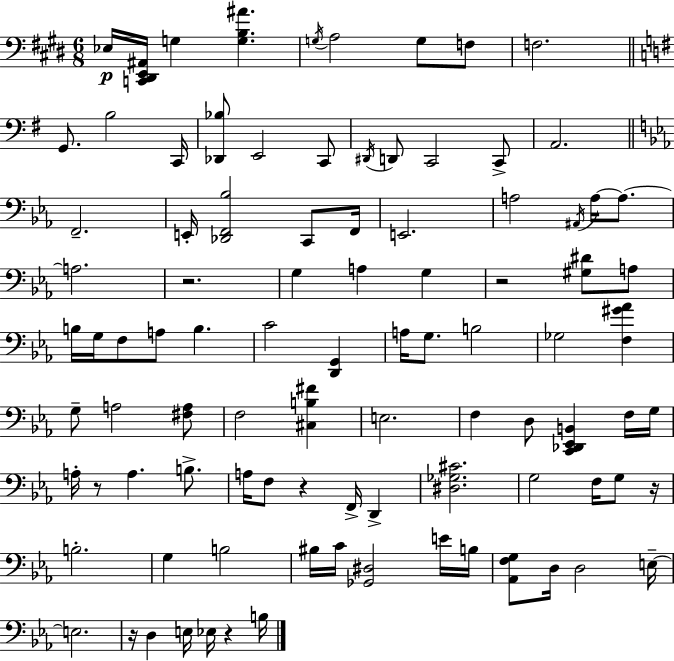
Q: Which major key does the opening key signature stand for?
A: E major